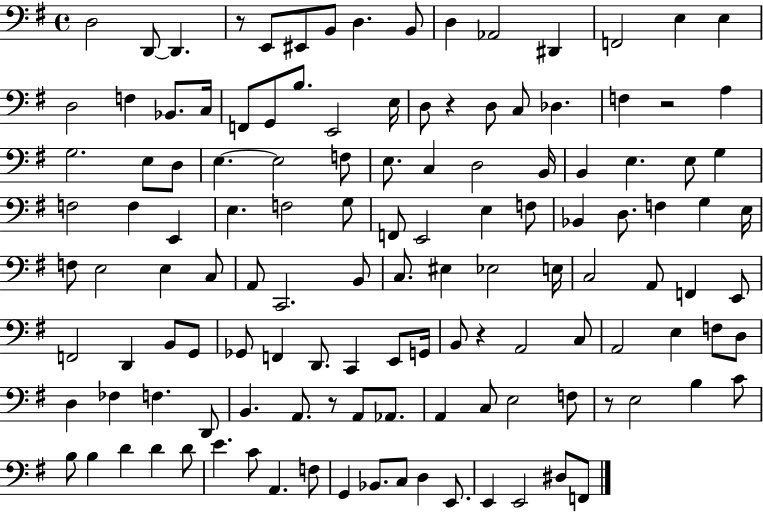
{
  \clef bass
  \time 4/4
  \defaultTimeSignature
  \key g \major
  d2 d,8~ d,4. | r8 e,8 eis,8 b,8 d4. b,8 | d4 aes,2 dis,4 | f,2 e4 e4 | \break d2 f4 bes,8. c16 | f,8 g,8 b8. e,2 e16 | d8 r4 d8 c8 des4. | f4 r2 a4 | \break g2. e8 d8 | e4.~ e2 f8 | e8. c4 d2 b,16 | b,4 e4. e8 g4 | \break f2 f4 e,4 | e4. f2 g8 | f,8 e,2 e4 f8 | bes,4 d8. f4 g4 e16 | \break f8 e2 e4 c8 | a,8 c,2. b,8 | c8. eis4 ees2 e16 | c2 a,8 f,4 e,8 | \break f,2 d,4 b,8 g,8 | ges,8 f,4 d,8. c,4 e,8 g,16 | b,8 r4 a,2 c8 | a,2 e4 f8 d8 | \break d4 fes4 f4. d,8 | b,4. a,8. r8 a,8 aes,8. | a,4 c8 e2 f8 | r8 e2 b4 c'8 | \break b8 b4 d'4 d'4 d'8 | e'4. c'8 a,4. f8 | g,4 bes,8. c8 d4 e,8. | e,4 e,2 dis8 f,8 | \break \bar "|."
}